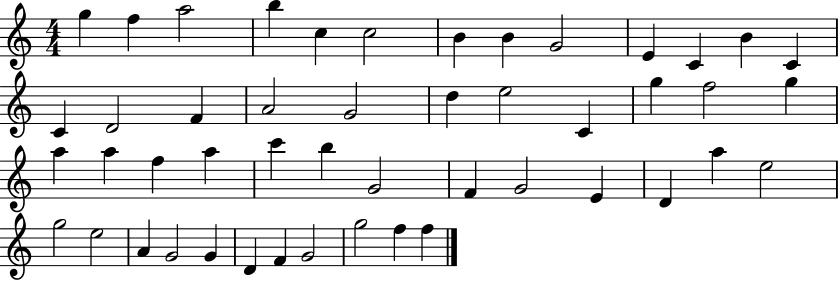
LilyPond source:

{
  \clef treble
  \numericTimeSignature
  \time 4/4
  \key c \major
  g''4 f''4 a''2 | b''4 c''4 c''2 | b'4 b'4 g'2 | e'4 c'4 b'4 c'4 | \break c'4 d'2 f'4 | a'2 g'2 | d''4 e''2 c'4 | g''4 f''2 g''4 | \break a''4 a''4 f''4 a''4 | c'''4 b''4 g'2 | f'4 g'2 e'4 | d'4 a''4 e''2 | \break g''2 e''2 | a'4 g'2 g'4 | d'4 f'4 g'2 | g''2 f''4 f''4 | \break \bar "|."
}